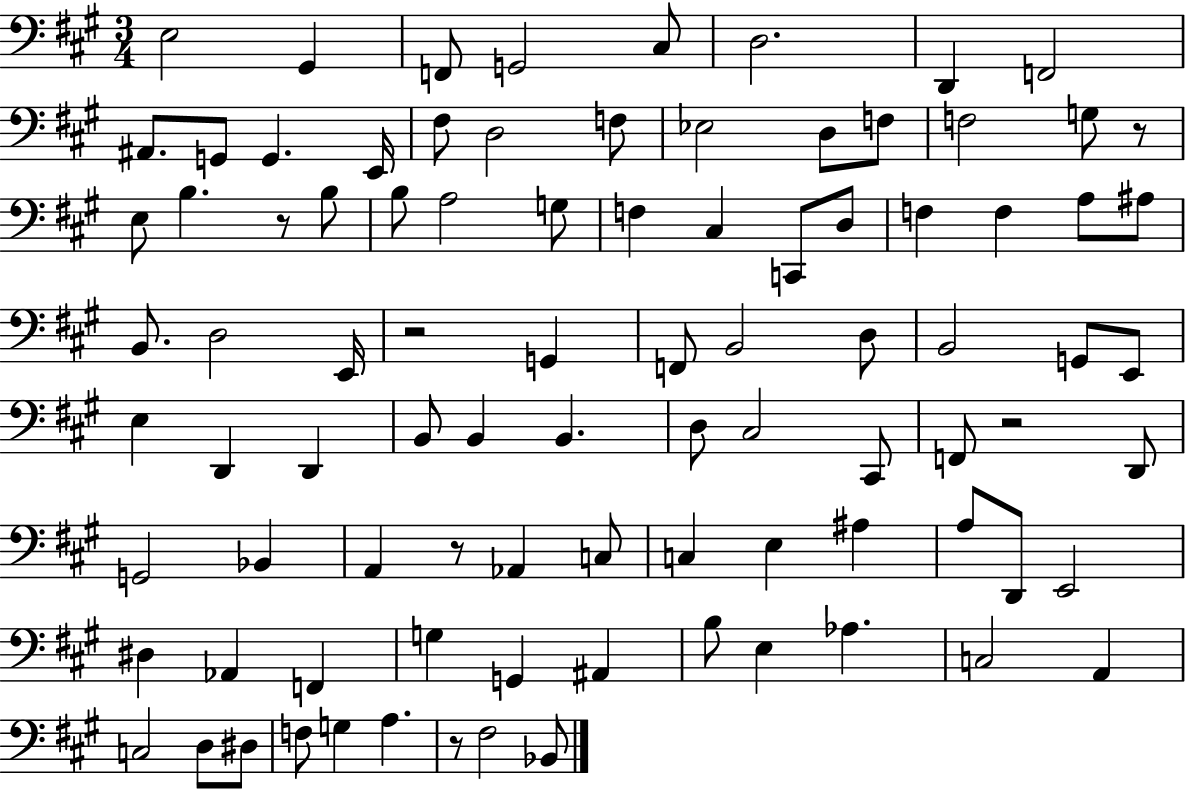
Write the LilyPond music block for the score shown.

{
  \clef bass
  \numericTimeSignature
  \time 3/4
  \key a \major
  e2 gis,4 | f,8 g,2 cis8 | d2. | d,4 f,2 | \break ais,8. g,8 g,4. e,16 | fis8 d2 f8 | ees2 d8 f8 | f2 g8 r8 | \break e8 b4. r8 b8 | b8 a2 g8 | f4 cis4 c,8 d8 | f4 f4 a8 ais8 | \break b,8. d2 e,16 | r2 g,4 | f,8 b,2 d8 | b,2 g,8 e,8 | \break e4 d,4 d,4 | b,8 b,4 b,4. | d8 cis2 cis,8 | f,8 r2 d,8 | \break g,2 bes,4 | a,4 r8 aes,4 c8 | c4 e4 ais4 | a8 d,8 e,2 | \break dis4 aes,4 f,4 | g4 g,4 ais,4 | b8 e4 aes4. | c2 a,4 | \break c2 d8 dis8 | f8 g4 a4. | r8 fis2 bes,8 | \bar "|."
}